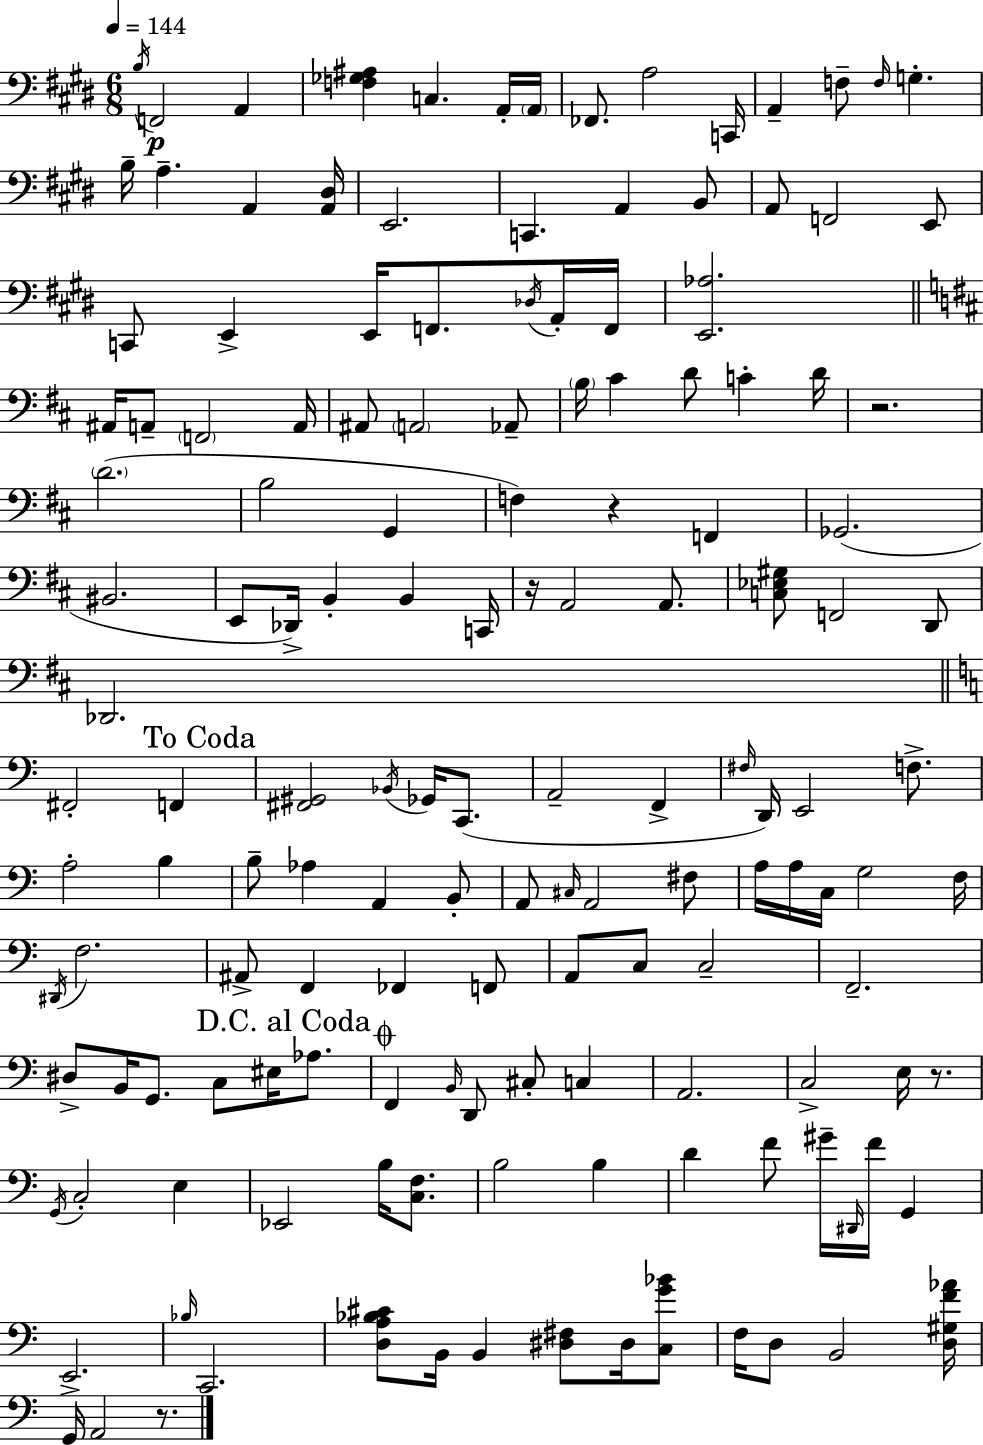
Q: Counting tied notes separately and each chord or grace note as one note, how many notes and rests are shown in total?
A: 148